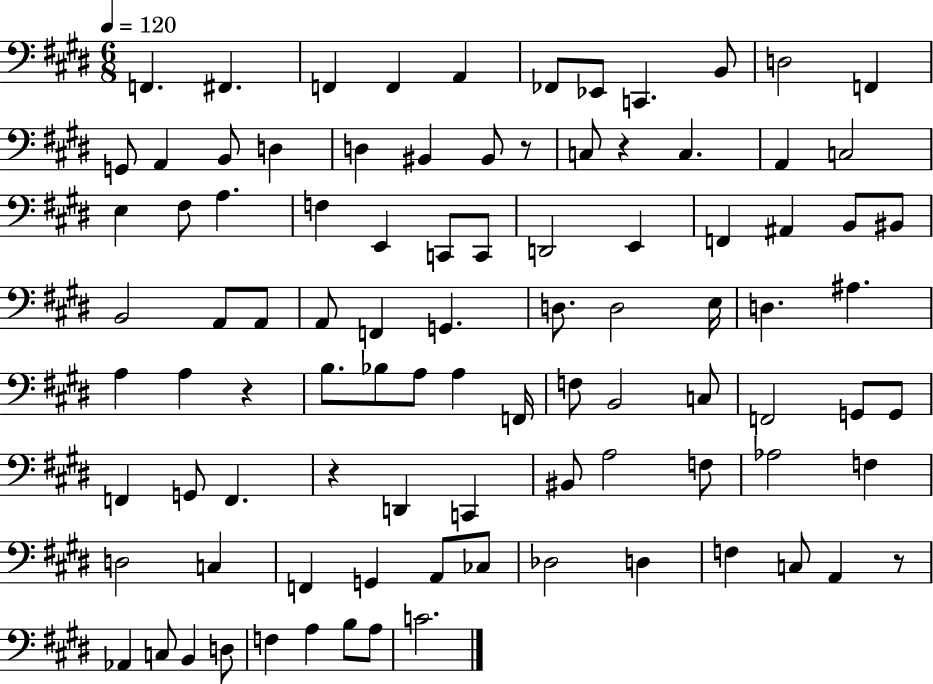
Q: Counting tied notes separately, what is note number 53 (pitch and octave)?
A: F2